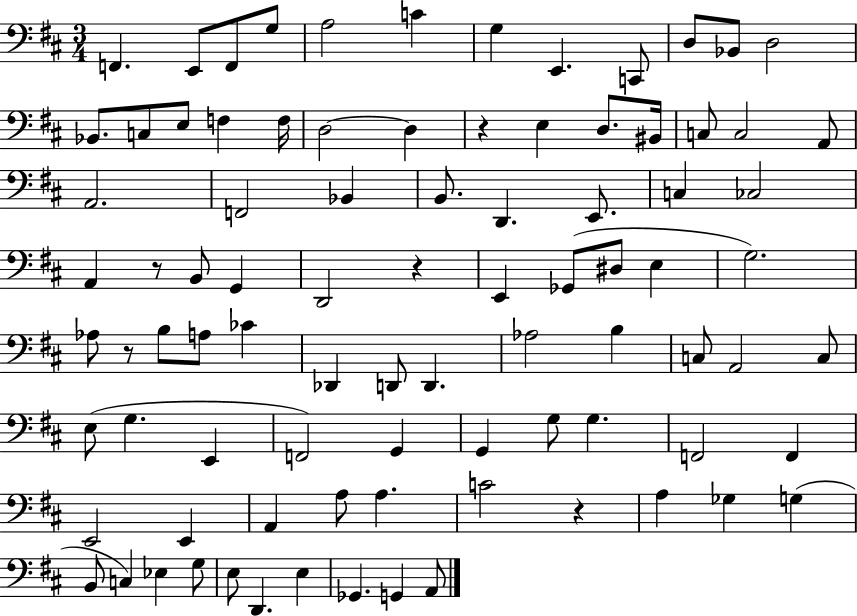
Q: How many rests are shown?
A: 5